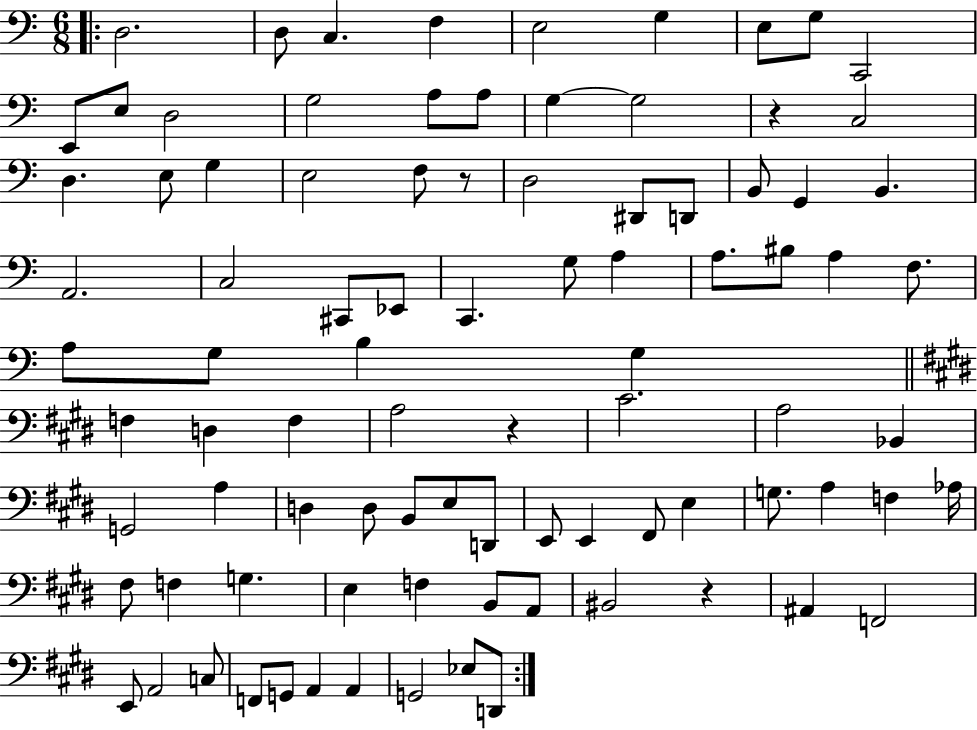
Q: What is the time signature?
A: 6/8